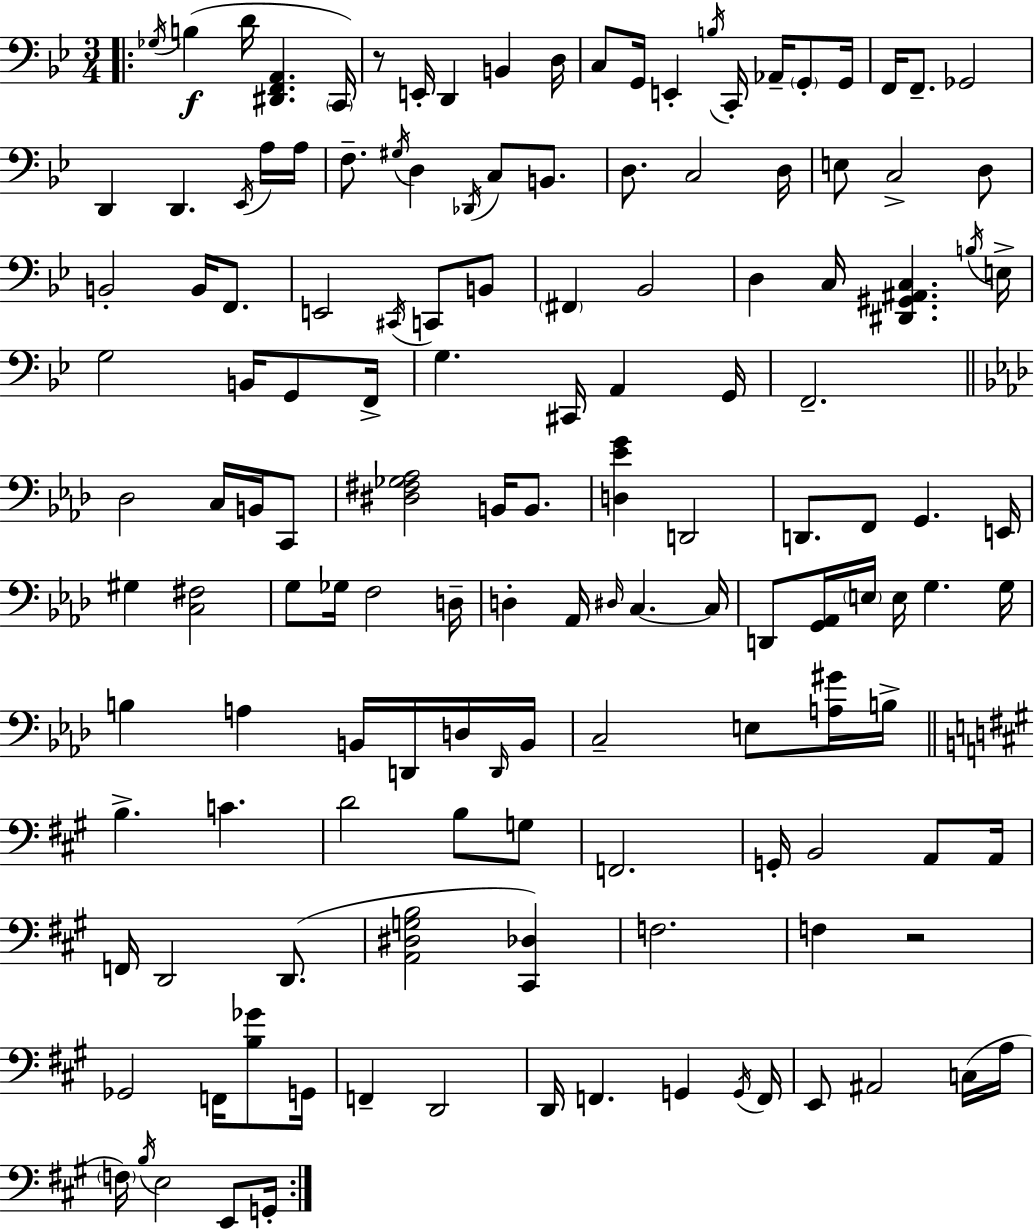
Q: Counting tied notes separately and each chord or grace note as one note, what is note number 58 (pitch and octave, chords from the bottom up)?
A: A2